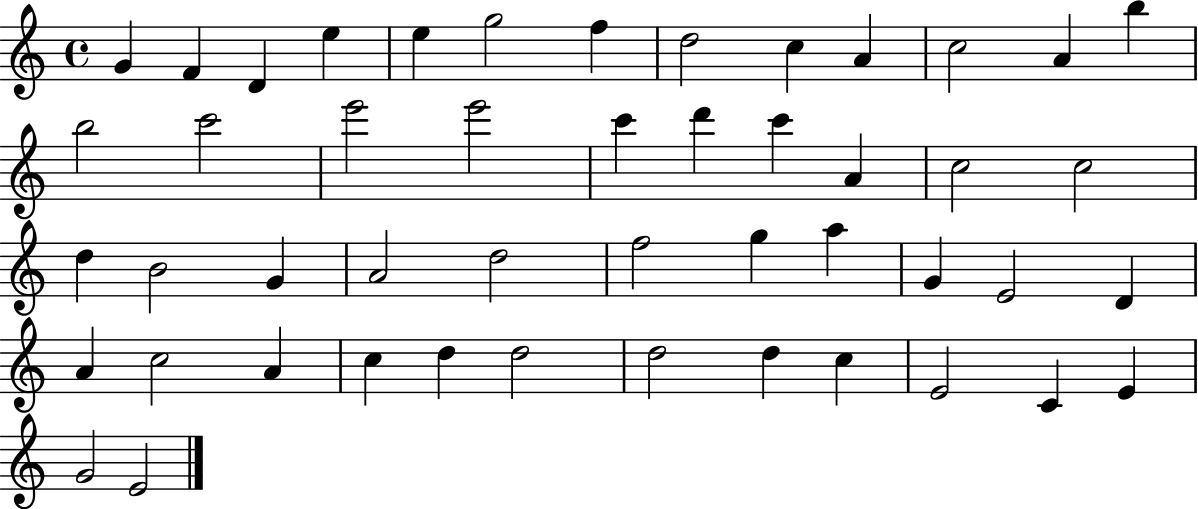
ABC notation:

X:1
T:
M:C
L:1/8
K:C
G2 F2 D2 e2 | e2 g4 f2 | d4 c2 A2 | c4 A2 b2 |
b4 c'4 | e'4 e'4 | c'2 d'2 c'2 A2 | c4 c4 |
d2 B4 G2 | A4 d4 | f4 g2 a2 | G2 E4 D2 |
A2 c4 A2 | c2 d2 d4 | d4 d2 c2 | E4 C2 E2 |
G4 E4 |]